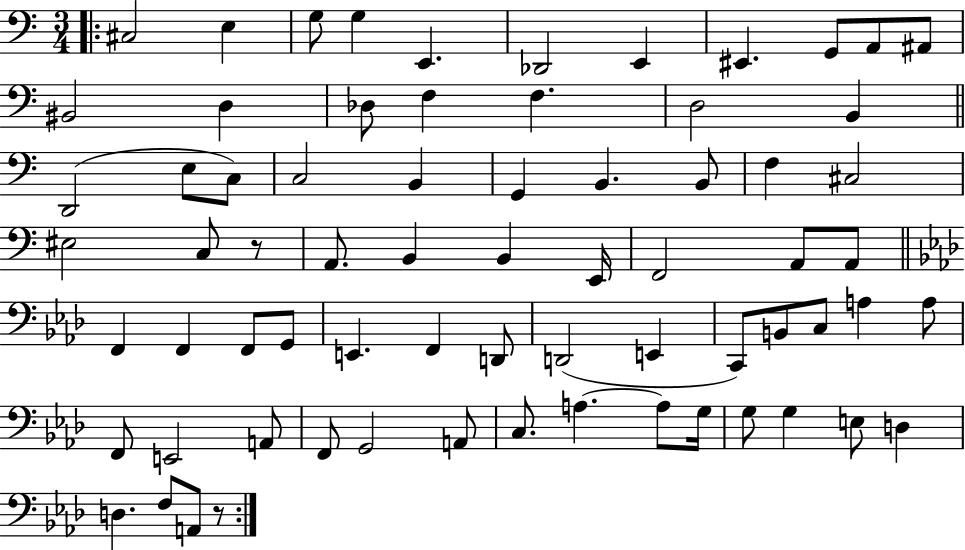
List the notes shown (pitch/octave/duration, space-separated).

C#3/h E3/q G3/e G3/q E2/q. Db2/h E2/q E#2/q. G2/e A2/e A#2/e B#2/h D3/q Db3/e F3/q F3/q. D3/h B2/q D2/h E3/e C3/e C3/h B2/q G2/q B2/q. B2/e F3/q C#3/h E#3/h C3/e R/e A2/e. B2/q B2/q E2/s F2/h A2/e A2/e F2/q F2/q F2/e G2/e E2/q. F2/q D2/e D2/h E2/q C2/e B2/e C3/e A3/q A3/e F2/e E2/h A2/e F2/e G2/h A2/e C3/e. A3/q. A3/e G3/s G3/e G3/q E3/e D3/q D3/q. F3/e A2/e R/e